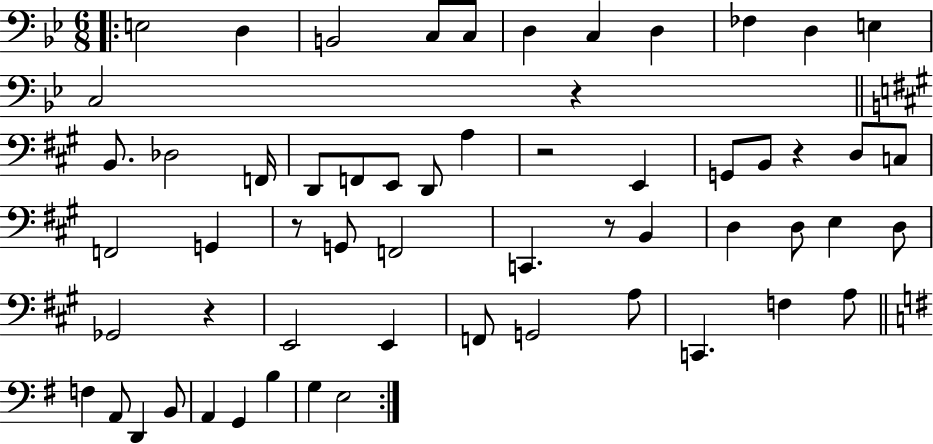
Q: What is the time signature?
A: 6/8